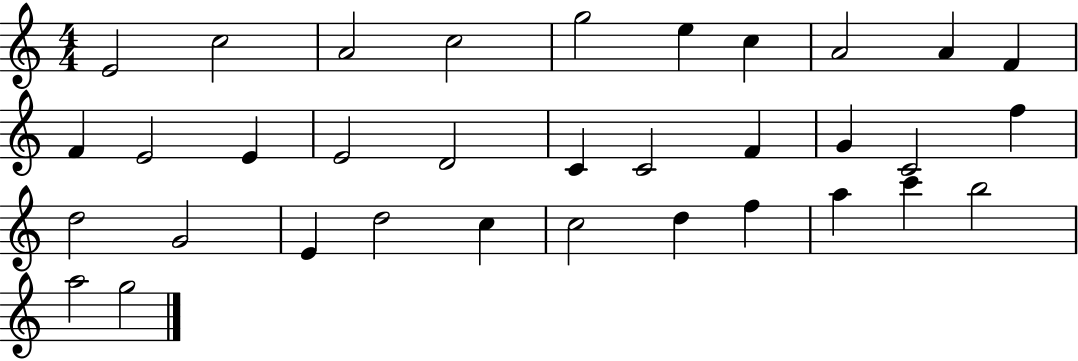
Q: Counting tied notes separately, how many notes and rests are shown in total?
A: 34